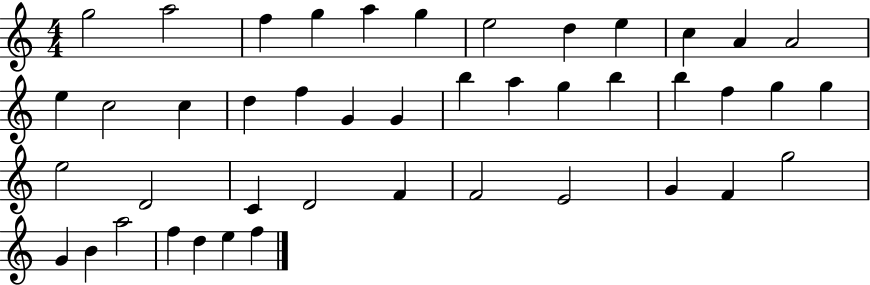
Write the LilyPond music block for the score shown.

{
  \clef treble
  \numericTimeSignature
  \time 4/4
  \key c \major
  g''2 a''2 | f''4 g''4 a''4 g''4 | e''2 d''4 e''4 | c''4 a'4 a'2 | \break e''4 c''2 c''4 | d''4 f''4 g'4 g'4 | b''4 a''4 g''4 b''4 | b''4 f''4 g''4 g''4 | \break e''2 d'2 | c'4 d'2 f'4 | f'2 e'2 | g'4 f'4 g''2 | \break g'4 b'4 a''2 | f''4 d''4 e''4 f''4 | \bar "|."
}